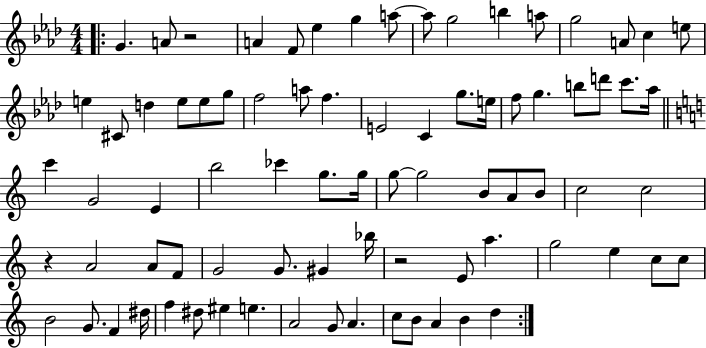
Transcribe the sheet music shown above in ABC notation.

X:1
T:
M:4/4
L:1/8
K:Ab
|: G3 =A z4 | =A2 F e2 g2 =a- | =a g4 =b2 =a | g4 =A c2 =e |
=e2 ^C =d2 =e =e g | f4 =a f3 | =E4 C2 g3/2 =e/2 | f g3 =b =d' c'3/2 a/2 ||
K:Am
c'2 G4 E2 | b4 _c'2 g3/2 g/2 | g- g4 B A B | c4 c4 |
z2 A4 A F | G4 G3/2 ^G2 _b/2 | z4 E a3 | g4 e2 c c |
B4 G3/2 F2 ^d/2 | f2 ^d ^e2 =e3 | A4 G A3 | c B A2 B2 d2 :|